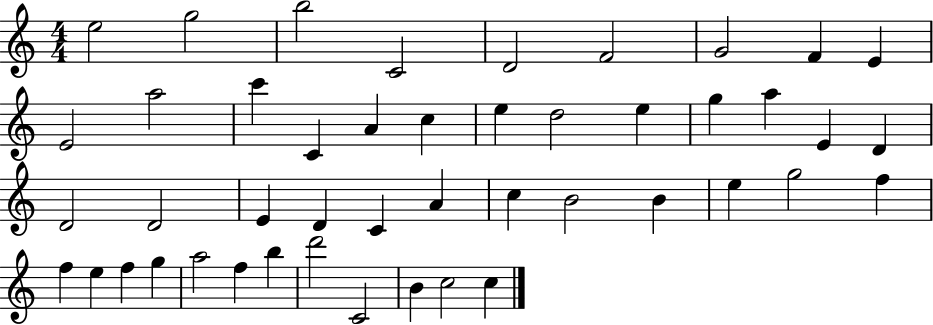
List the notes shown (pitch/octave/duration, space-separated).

E5/h G5/h B5/h C4/h D4/h F4/h G4/h F4/q E4/q E4/h A5/h C6/q C4/q A4/q C5/q E5/q D5/h E5/q G5/q A5/q E4/q D4/q D4/h D4/h E4/q D4/q C4/q A4/q C5/q B4/h B4/q E5/q G5/h F5/q F5/q E5/q F5/q G5/q A5/h F5/q B5/q D6/h C4/h B4/q C5/h C5/q